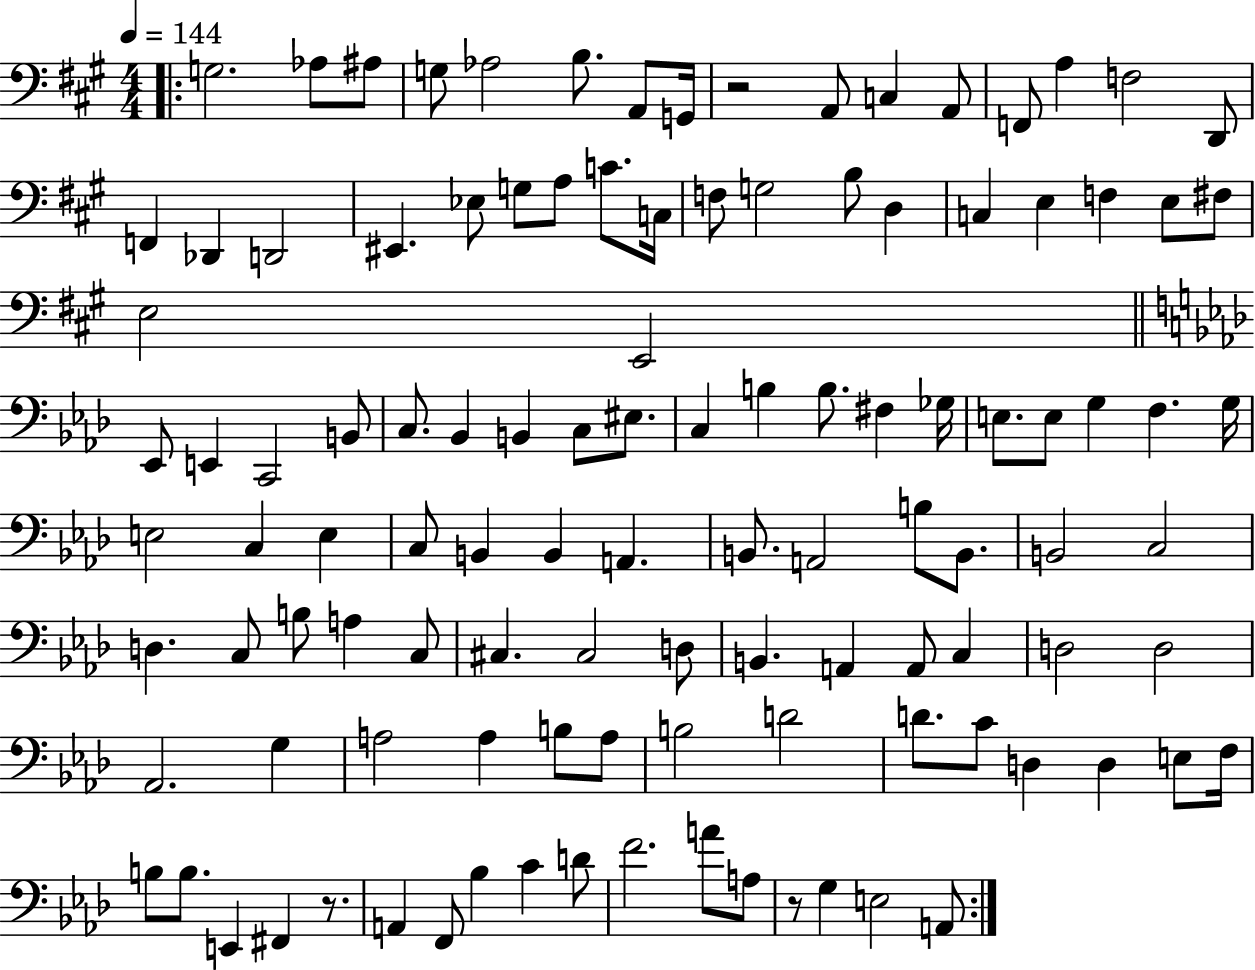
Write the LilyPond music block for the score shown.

{
  \clef bass
  \numericTimeSignature
  \time 4/4
  \key a \major
  \tempo 4 = 144
  \repeat volta 2 { \bar ".|:" g2. aes8 ais8 | g8 aes2 b8. a,8 g,16 | r2 a,8 c4 a,8 | f,8 a4 f2 d,8 | \break f,4 des,4 d,2 | eis,4. ees8 g8 a8 c'8. c16 | f8 g2 b8 d4 | c4 e4 f4 e8 fis8 | \break e2 e,2 | \bar "||" \break \key aes \major ees,8 e,4 c,2 b,8 | c8. bes,4 b,4 c8 eis8. | c4 b4 b8. fis4 ges16 | e8. e8 g4 f4. g16 | \break e2 c4 e4 | c8 b,4 b,4 a,4. | b,8. a,2 b8 b,8. | b,2 c2 | \break d4. c8 b8 a4 c8 | cis4. cis2 d8 | b,4. a,4 a,8 c4 | d2 d2 | \break aes,2. g4 | a2 a4 b8 a8 | b2 d'2 | d'8. c'8 d4 d4 e8 f16 | \break b8 b8. e,4 fis,4 r8. | a,4 f,8 bes4 c'4 d'8 | f'2. a'8 a8 | r8 g4 e2 a,8 | \break }
}